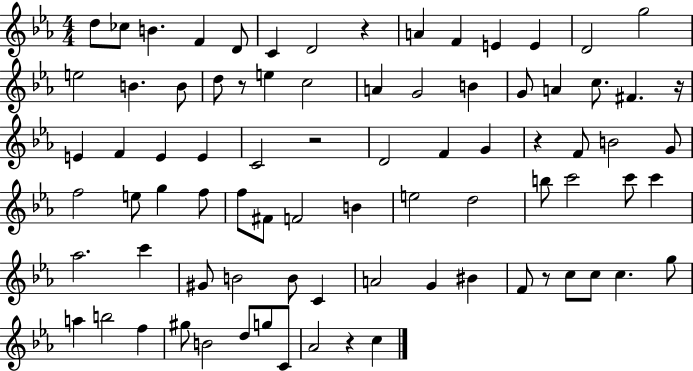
X:1
T:
M:4/4
L:1/8
K:Eb
d _c =B3 F2 D | C2 D4 z2 | =A2 F2 =E2 =E2 | D4 g4 |
=e4 =B3 =B | d z =e2 c4 | =A2 G4 =B2 | G =A2 c3/2 ^F3 z/2 |
=E2 F2 =E2 =E2 | C4 z4 | D4 F2 G2 | z2 F =B4 G |
f4 =e g2 f | f ^F =F4 =B2 | =e4 d4 | =b c'4 c' c'2 |
a6 c'2 | ^G =B4 =B C2 | =A4 G2 ^B2 | F z c c c3 g |
=a2 =b4 f2 | ^g =B4 d =g C | A4 z2 c2 |]